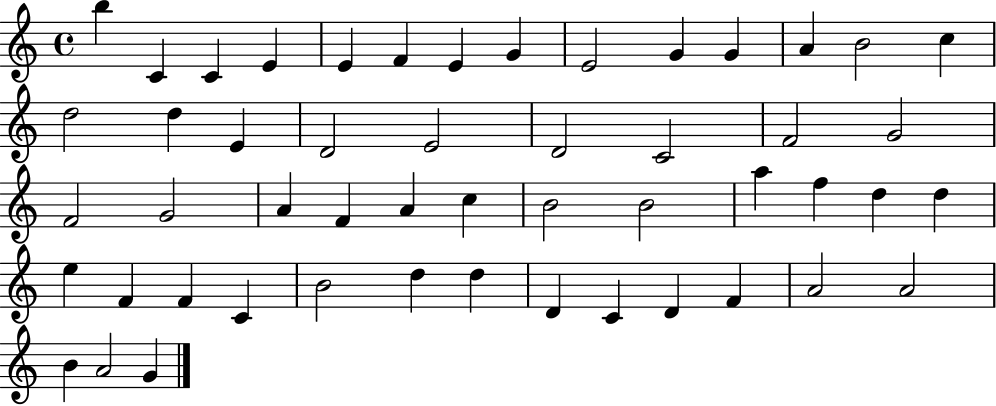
B5/q C4/q C4/q E4/q E4/q F4/q E4/q G4/q E4/h G4/q G4/q A4/q B4/h C5/q D5/h D5/q E4/q D4/h E4/h D4/h C4/h F4/h G4/h F4/h G4/h A4/q F4/q A4/q C5/q B4/h B4/h A5/q F5/q D5/q D5/q E5/q F4/q F4/q C4/q B4/h D5/q D5/q D4/q C4/q D4/q F4/q A4/h A4/h B4/q A4/h G4/q